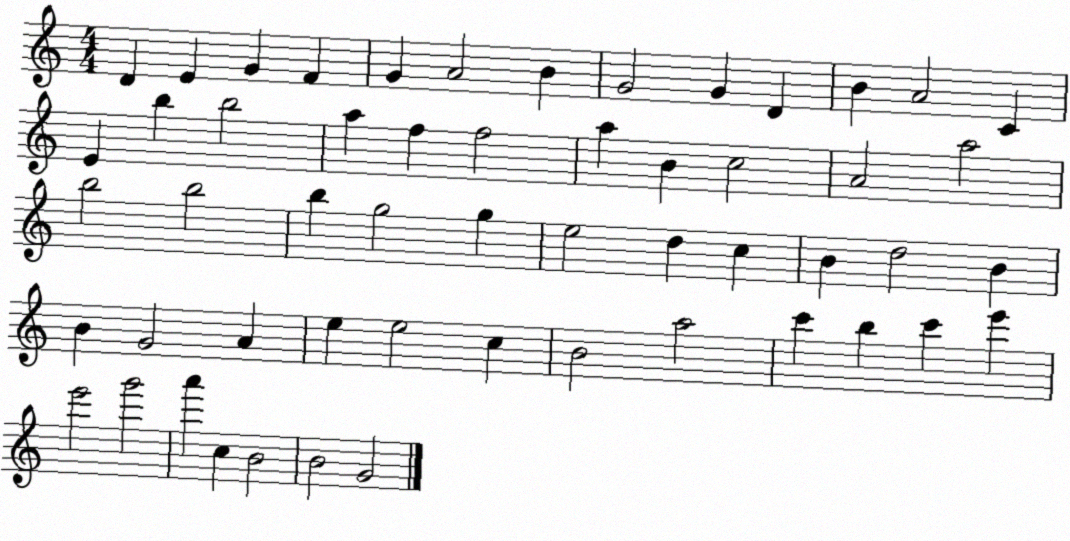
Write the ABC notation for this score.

X:1
T:
M:4/4
L:1/8
K:C
D2 E2 G2 F2 | G2 A4 B2 | G4 G2 D2 | B2 A4 C2 |
E2 b2 b4 | a2 f2 f4 | a2 B2 c4 | A4 a4 |
b4 b4 | b2 g4 g2 | e4 d2 c2 | B2 d4 B2 |
B2 G4 A2 | e2 e4 c2 | B4 a4 | c'2 b2 c'2 e'2 |
e'4 g'4 | a'2 c2 B4 | B4 G4 |]